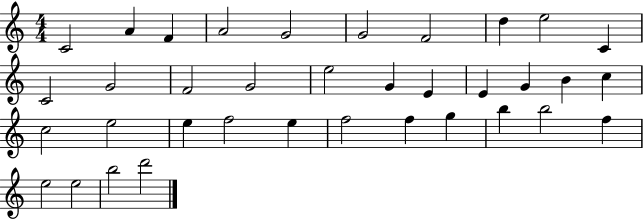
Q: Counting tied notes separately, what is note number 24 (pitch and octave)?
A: E5